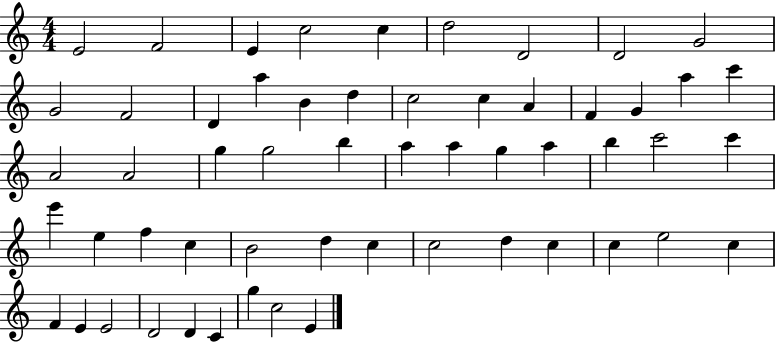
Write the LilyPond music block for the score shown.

{
  \clef treble
  \numericTimeSignature
  \time 4/4
  \key c \major
  e'2 f'2 | e'4 c''2 c''4 | d''2 d'2 | d'2 g'2 | \break g'2 f'2 | d'4 a''4 b'4 d''4 | c''2 c''4 a'4 | f'4 g'4 a''4 c'''4 | \break a'2 a'2 | g''4 g''2 b''4 | a''4 a''4 g''4 a''4 | b''4 c'''2 c'''4 | \break e'''4 e''4 f''4 c''4 | b'2 d''4 c''4 | c''2 d''4 c''4 | c''4 e''2 c''4 | \break f'4 e'4 e'2 | d'2 d'4 c'4 | g''4 c''2 e'4 | \bar "|."
}